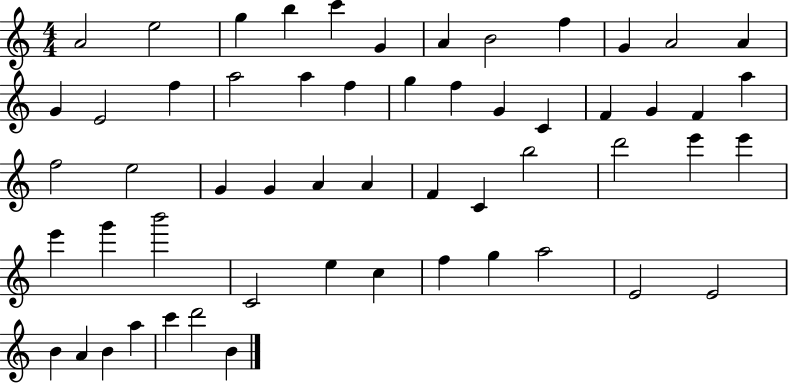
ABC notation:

X:1
T:
M:4/4
L:1/8
K:C
A4 e4 | g2 b2 c'2 G2 | A2 B4 f2 | G2 A4 A2 |
G2 E4 f2 | a4 a2 f2 | g2 f2 G2 C2 | F2 G2 F2 a2 |
f4 e4 | G2 G2 A2 A2 | F2 C2 b4 | d'4 e'2 e'2 |
e'2 g'2 b'4 | C4 e2 c2 | f2 g2 a4 | E4 E4 |
B2 A2 B2 a2 | c'2 d'4 B2 |]